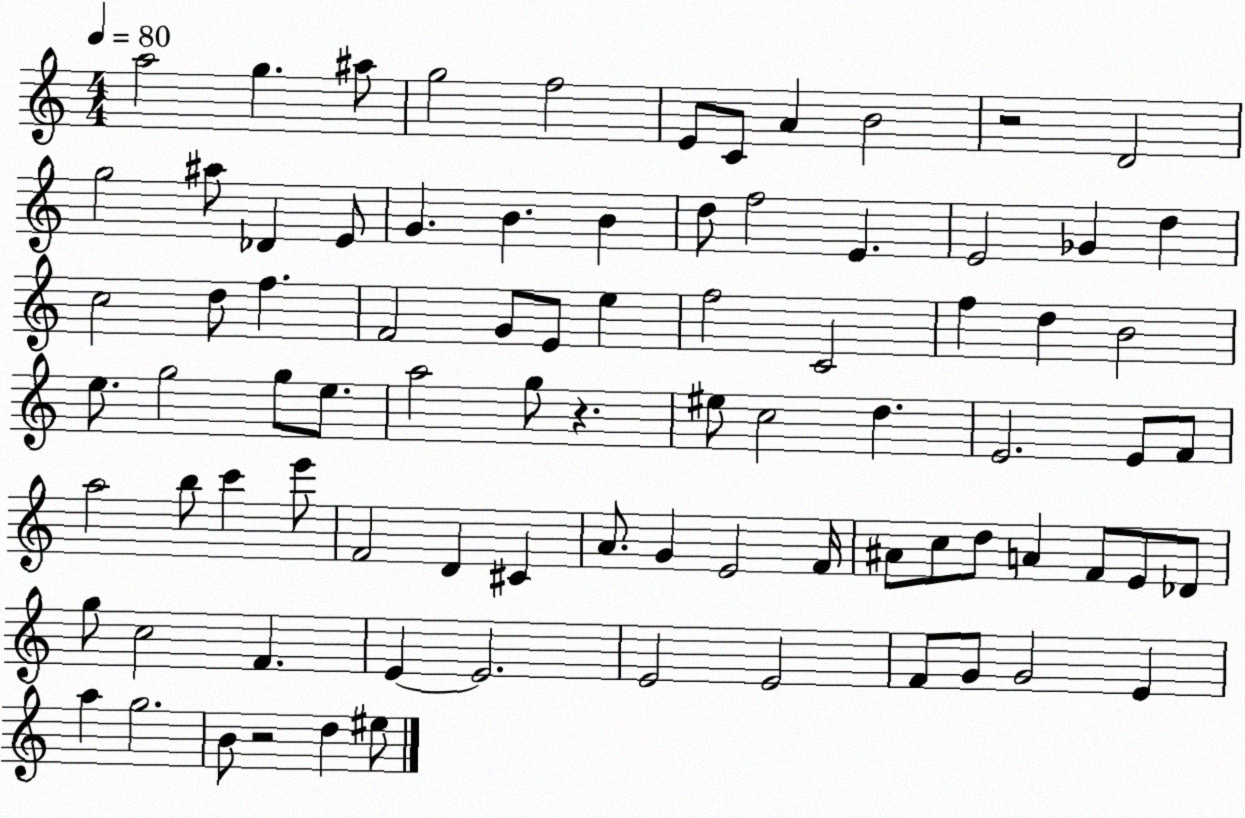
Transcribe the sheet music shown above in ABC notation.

X:1
T:
M:4/4
L:1/8
Q:1/4=80
K:C
a4 g3 ^a | g4 f4 | E C A2 B4 | z4 D4 |
g4 ^a _D2 E | G3 B3 B2 | d f4 E3 | E4 _G2 d2 |
c4 d f3 | F4 G E e2 | f4 C4 | f2 d2 B4 |
e3/2 g4 g e3/2 | a4 g z3 | ^e c4 d3 | E6 E F |
a4 b c'2 e' | F4 D2 ^C2 | A3/2 G2 E4 F/2 | ^A c d =A2 F E _D |
g c4 F3 | E2- E6 | E4 E4 | F G G4 E2 |
a2 g6 | B z4 d2 ^e |]